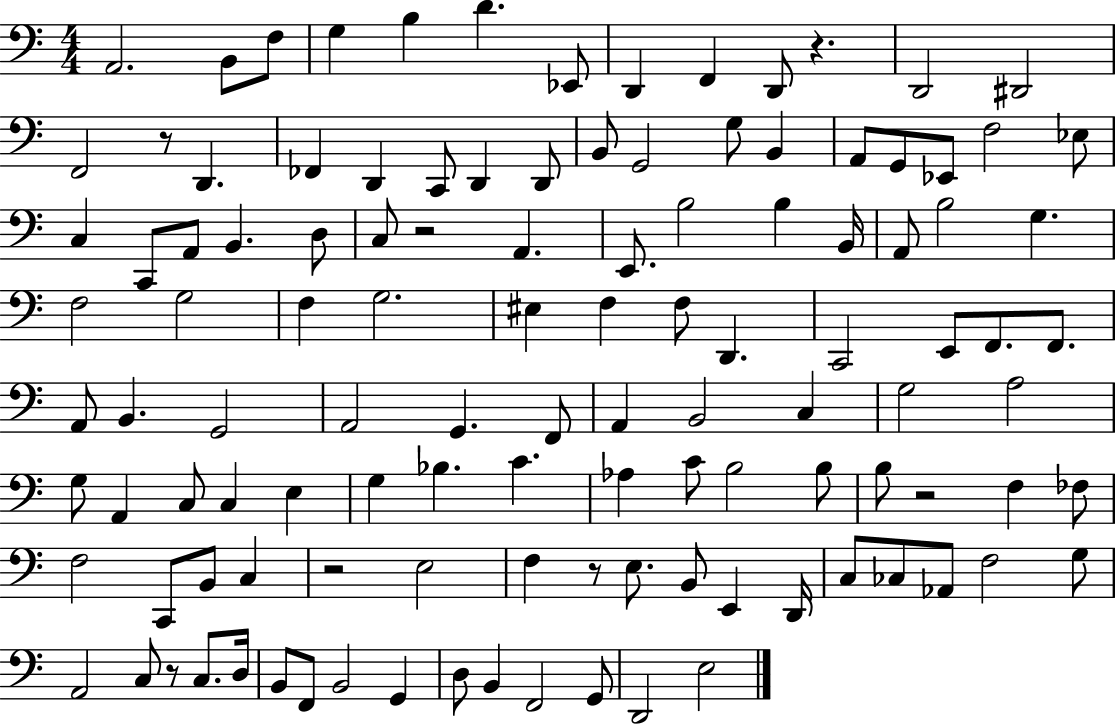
A2/h. B2/e F3/e G3/q B3/q D4/q. Eb2/e D2/q F2/q D2/e R/q. D2/h D#2/h F2/h R/e D2/q. Fb2/q D2/q C2/e D2/q D2/e B2/e G2/h G3/e B2/q A2/e G2/e Eb2/e F3/h Eb3/e C3/q C2/e A2/e B2/q. D3/e C3/e R/h A2/q. E2/e. B3/h B3/q B2/s A2/e B3/h G3/q. F3/h G3/h F3/q G3/h. E#3/q F3/q F3/e D2/q. C2/h E2/e F2/e. F2/e. A2/e B2/q. G2/h A2/h G2/q. F2/e A2/q B2/h C3/q G3/h A3/h G3/e A2/q C3/e C3/q E3/q G3/q Bb3/q. C4/q. Ab3/q C4/e B3/h B3/e B3/e R/h F3/q Fb3/e F3/h C2/e B2/e C3/q R/h E3/h F3/q R/e E3/e. B2/e E2/q D2/s C3/e Cb3/e Ab2/e F3/h G3/e A2/h C3/e R/e C3/e. D3/s B2/e F2/e B2/h G2/q D3/e B2/q F2/h G2/e D2/h E3/h